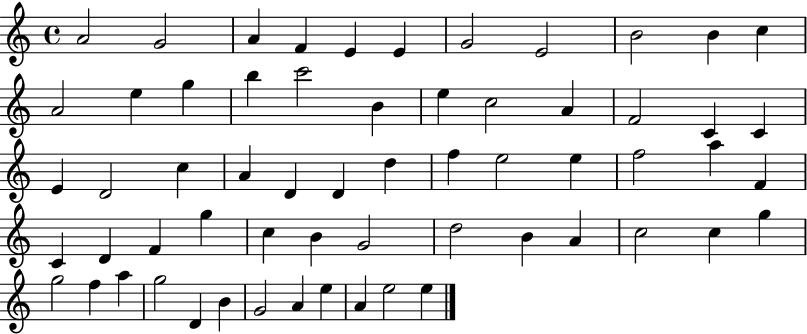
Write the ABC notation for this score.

X:1
T:
M:C
L:1/8
K:C
A4 G4 | A2 F2 E2 E2 | G4 E4 | B4 B2 c2 |
A4 e2 g2 | b2 c'4 B2 | e2 c4 A2 | F4 C2 C2 |
E2 D4 c2 | A2 D2 D2 d2 | f2 e4 e2 | f4 a2 F2 |
C2 D2 F2 g2 | c2 B2 G4 | d4 B2 A2 | c4 c2 g2 |
g4 f2 a2 | g4 D2 B2 | G4 A2 e2 | A2 e4 e2 |]